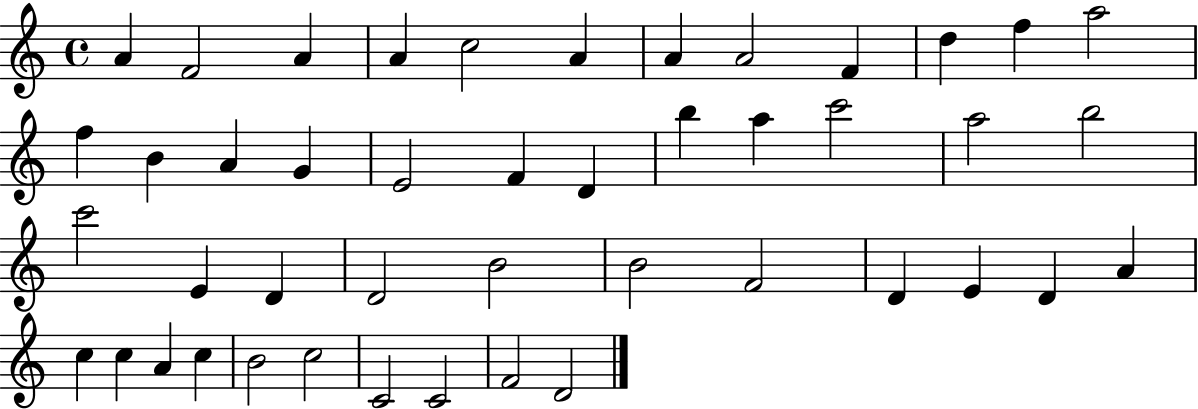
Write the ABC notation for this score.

X:1
T:
M:C
L:1/8
K:C
A2 F4 A2 | A2 c4 A2 | A2 A4 F2 | d2 f2 a4 |
f2 B2 A2 G2 | E4 F2 D2 | b2 a2 c'4 | a4 b4 |
c'4 E2 D2 | D4 B4 | B4 F4 | D2 E2 D2 A2 |
c2 c2 A2 c2 | B4 c4 | C4 C4 | F4 D4 |]